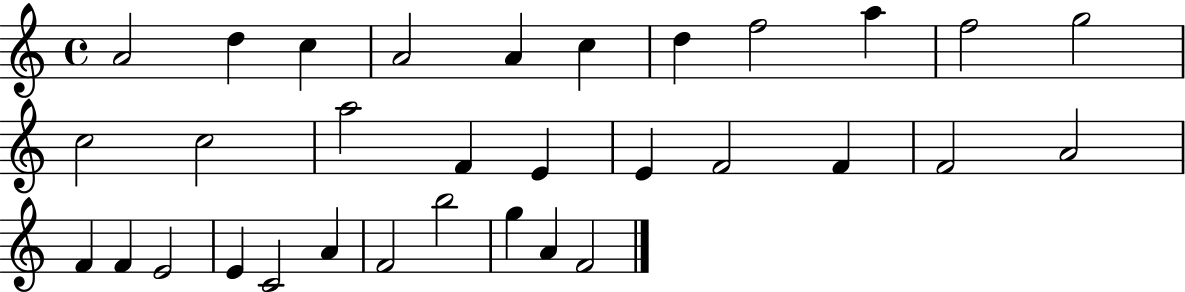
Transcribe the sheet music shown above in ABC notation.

X:1
T:
M:C
L:1/8
K:C
A4 d2 c2 | A4 A2 c2 | d2 f4 a2 | f4 g4 |
c4 c4 | a4 F2 E2 | E2 F4 F2 | F4 A4 |
F2 F2 E4 | E2 C4 A2 | F4 b4 | g2 A2 F4 |]